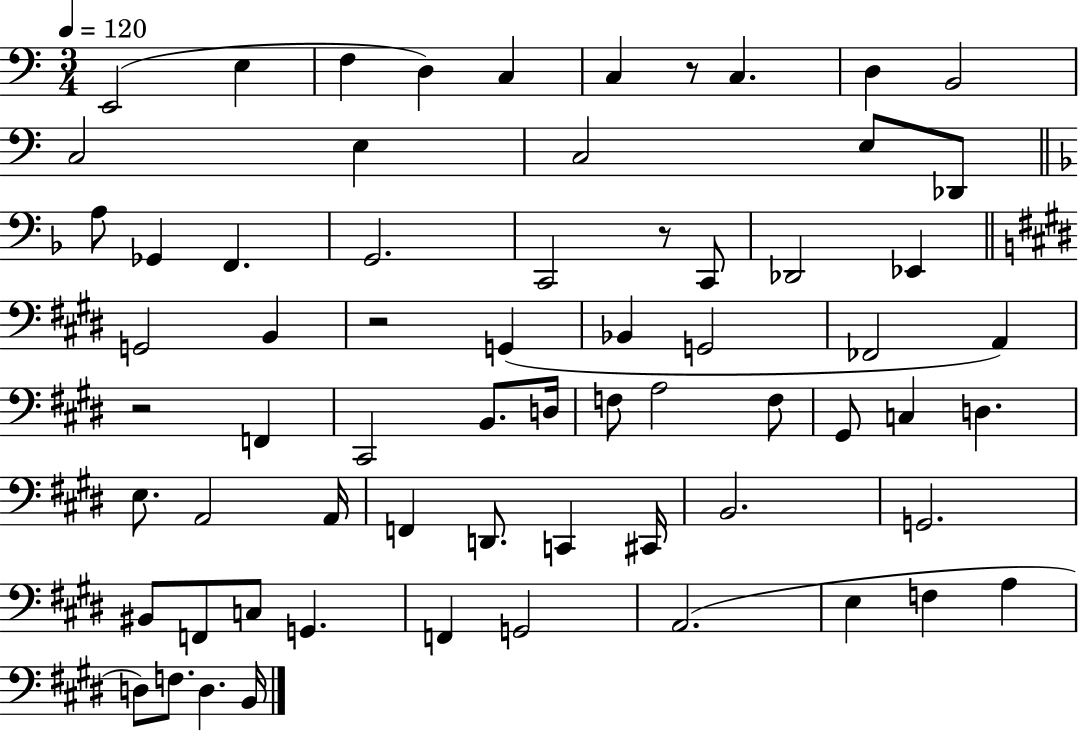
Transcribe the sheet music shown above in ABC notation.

X:1
T:
M:3/4
L:1/8
Q:1/4=120
K:C clef=bass
(E,,4 E,2 | F,2 D,2) C,2 | C,2 z C,3 | D,2 B,,4 |
C,4 E,2 | C,4 E, _D,, ||
K:F clef=bass
A, _G,,2 F,,3 | G,,6 | C,,4 z C,, | _D,,4 _E,,2 ||
K:E clef=bass
=G,,4 B,,2 | z4 (=G,,2 | _B,,2 =G,,4 | _F,,4 A,,2) |
z4 =F,,2 | C,,4 B,,3/2 =D,/2 | =F, A,4 =F, | G,, =C,2 =D,3 |
E,3/2 A,,4 A,,/2 | =F,,2 =D,,3/2 =C,,2 ^C,,/2 | B,,6 | =G,,6 |
^B,, =F,, =C, =G,,3 | =F,,2 =G,,4 | (A,,6 | E,2 =F,2 A,2 |
=D,) =F,3/2 =D,3 B,,/2 |]